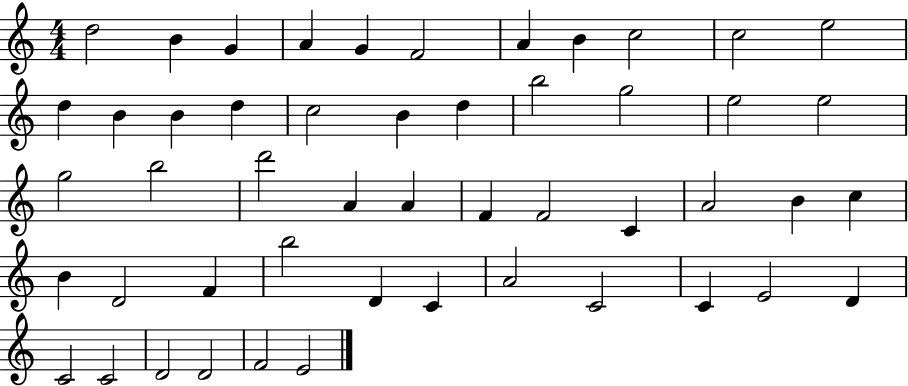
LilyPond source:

{
  \clef treble
  \numericTimeSignature
  \time 4/4
  \key c \major
  d''2 b'4 g'4 | a'4 g'4 f'2 | a'4 b'4 c''2 | c''2 e''2 | \break d''4 b'4 b'4 d''4 | c''2 b'4 d''4 | b''2 g''2 | e''2 e''2 | \break g''2 b''2 | d'''2 a'4 a'4 | f'4 f'2 c'4 | a'2 b'4 c''4 | \break b'4 d'2 f'4 | b''2 d'4 c'4 | a'2 c'2 | c'4 e'2 d'4 | \break c'2 c'2 | d'2 d'2 | f'2 e'2 | \bar "|."
}